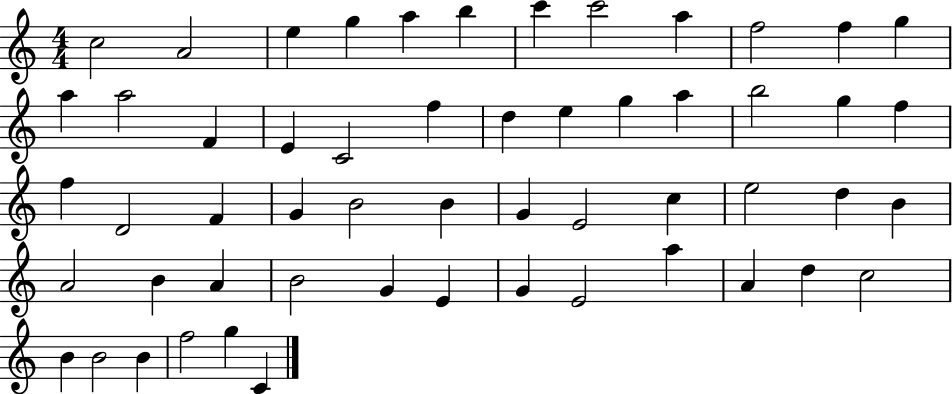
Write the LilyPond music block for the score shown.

{
  \clef treble
  \numericTimeSignature
  \time 4/4
  \key c \major
  c''2 a'2 | e''4 g''4 a''4 b''4 | c'''4 c'''2 a''4 | f''2 f''4 g''4 | \break a''4 a''2 f'4 | e'4 c'2 f''4 | d''4 e''4 g''4 a''4 | b''2 g''4 f''4 | \break f''4 d'2 f'4 | g'4 b'2 b'4 | g'4 e'2 c''4 | e''2 d''4 b'4 | \break a'2 b'4 a'4 | b'2 g'4 e'4 | g'4 e'2 a''4 | a'4 d''4 c''2 | \break b'4 b'2 b'4 | f''2 g''4 c'4 | \bar "|."
}